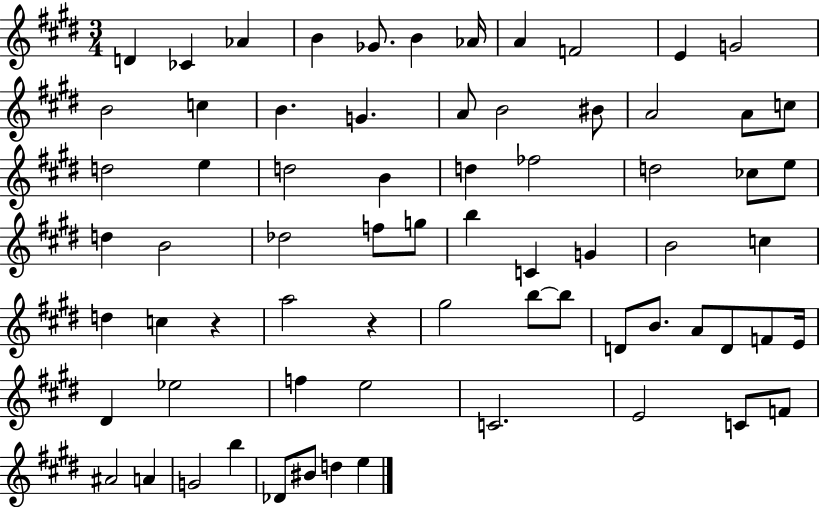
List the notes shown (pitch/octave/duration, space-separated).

D4/q Cb4/q Ab4/q B4/q Gb4/e. B4/q Ab4/s A4/q F4/h E4/q G4/h B4/h C5/q B4/q. G4/q. A4/e B4/h B#4/e A4/h A4/e C5/e D5/h E5/q D5/h B4/q D5/q Fb5/h D5/h Cb5/e E5/e D5/q B4/h Db5/h F5/e G5/e B5/q C4/q G4/q B4/h C5/q D5/q C5/q R/q A5/h R/q G#5/h B5/e B5/e D4/e B4/e. A4/e D4/e F4/e E4/s D#4/q Eb5/h F5/q E5/h C4/h. E4/h C4/e F4/e A#4/h A4/q G4/h B5/q Db4/e B#4/e D5/q E5/q